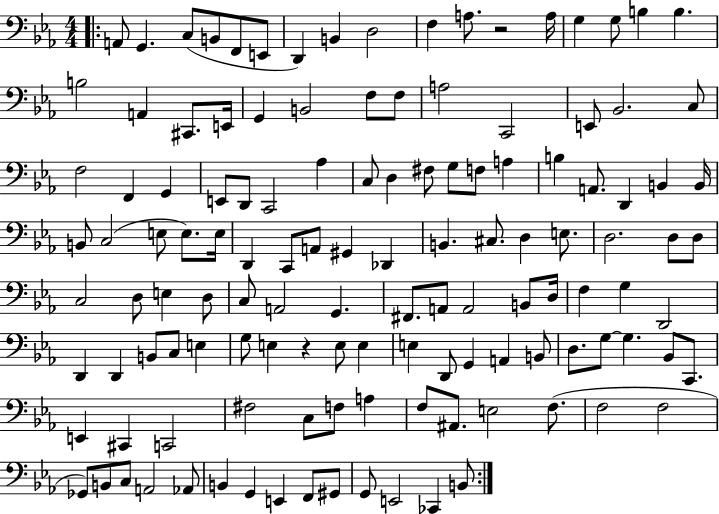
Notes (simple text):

A2/e G2/q. C3/e B2/e F2/e E2/e D2/q B2/q D3/h F3/q A3/e. R/h A3/s G3/q G3/e B3/q B3/q. B3/h A2/q C#2/e. E2/s G2/q B2/h F3/e F3/e A3/h C2/h E2/e Bb2/h. C3/e F3/h F2/q G2/q E2/e D2/e C2/h Ab3/q C3/e D3/q F#3/e G3/e F3/e A3/q B3/q A2/e. D2/q B2/q B2/s B2/e C3/h E3/e E3/e. E3/s D2/q C2/e A2/e G#2/q Db2/q B2/q. C#3/e. D3/q E3/e. D3/h. D3/e D3/e C3/h D3/e E3/q D3/e C3/e A2/h G2/q. F#2/e. A2/e A2/h B2/e D3/s F3/q G3/q D2/h D2/q D2/q B2/e C3/e E3/q G3/e E3/q R/q E3/e E3/q E3/q D2/e G2/q A2/q B2/e D3/e. G3/e G3/q. Bb2/e C2/e. E2/q C#2/q C2/h F#3/h C3/e F3/e A3/q F3/e A#2/e. E3/h F3/e. F3/h F3/h Gb2/e B2/e C3/e A2/h Ab2/e B2/q G2/q E2/q F2/e G#2/e G2/e E2/h Cb2/q B2/e